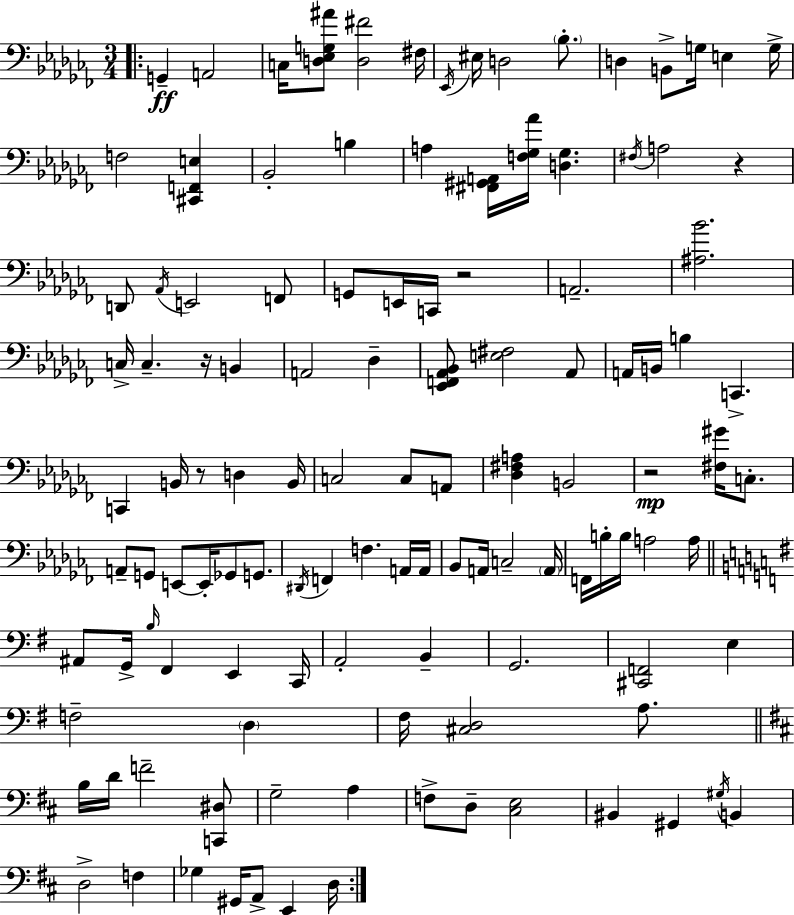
G2/q A2/h C3/s [D3,Eb3,G3,A#4]/e [D3,F#4]/h F#3/s {Eb2/s} E#3/s D3/h Bb3/e. D3/q B2/e G3/s E3/q G3/s F3/h [C#2,F2,E3]/q Bb2/h B3/q A3/q [F#2,G#2,A2]/s [F3,Gb3,Ab4]/s [D3,Gb3]/q. {F#3/s} A3/h R/q D2/e {Ab2/s} E2/h F2/e G2/e E2/s C2/s R/h A2/h. [A#3,Bb4]/h. C3/s C3/q. R/s B2/q A2/h Db3/q [Eb2,F2,Ab2,Bb2]/e [E3,F#3]/h Ab2/e A2/s B2/s B3/q C2/q. C2/q B2/s R/e D3/q B2/s C3/h C3/e A2/e [Db3,F#3,A3]/q B2/h R/h [F#3,G#4]/s C3/e. A2/e G2/e E2/e E2/s Gb2/e G2/e. {D#2/s} F2/q F3/q. A2/s A2/s Bb2/e A2/s C3/h A2/s F2/s B3/s B3/s A3/h A3/s A#2/e G2/s {B3/s} F#2/q E2/q C2/s A2/h B2/q G2/h. [C#2,F2]/h E3/q F3/h D3/q F#3/s [C#3,D3]/h A3/e. B3/s D4/s F4/h [C2,D#3]/e G3/h A3/q F3/e D3/e [C#3,E3]/h B#2/q G#2/q {G#3/s} B2/q D3/h F3/q Gb3/q G#2/s A2/e E2/q D3/s